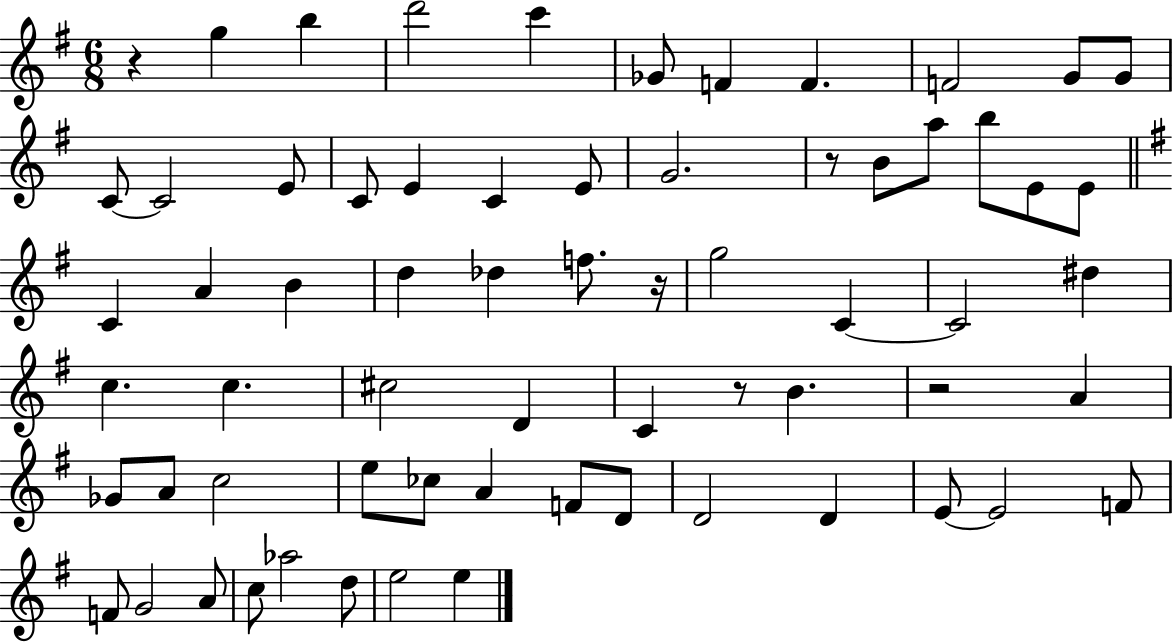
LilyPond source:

{
  \clef treble
  \numericTimeSignature
  \time 6/8
  \key g \major
  r4 g''4 b''4 | d'''2 c'''4 | ges'8 f'4 f'4. | f'2 g'8 g'8 | \break c'8~ c'2 e'8 | c'8 e'4 c'4 e'8 | g'2. | r8 b'8 a''8 b''8 e'8 e'8 | \break \bar "||" \break \key g \major c'4 a'4 b'4 | d''4 des''4 f''8. r16 | g''2 c'4~ | c'2 dis''4 | \break c''4. c''4. | cis''2 d'4 | c'4 r8 b'4. | r2 a'4 | \break ges'8 a'8 c''2 | e''8 ces''8 a'4 f'8 d'8 | d'2 d'4 | e'8~ e'2 f'8 | \break f'8 g'2 a'8 | c''8 aes''2 d''8 | e''2 e''4 | \bar "|."
}